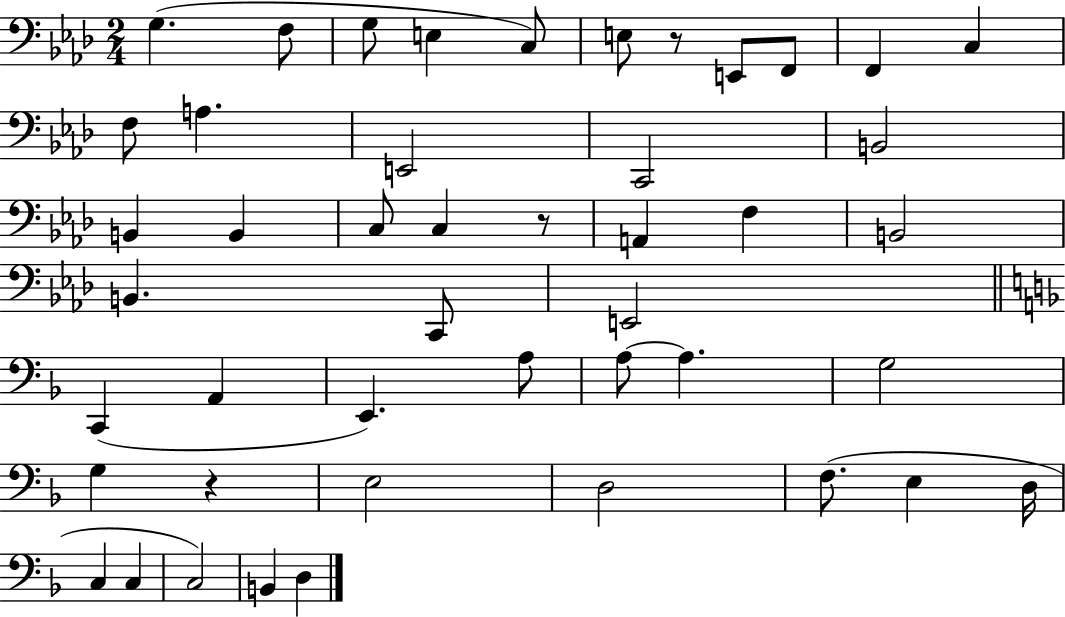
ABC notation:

X:1
T:
M:2/4
L:1/8
K:Ab clef=bass
(G,3 F, | G, =E,2 C,) | =E, z =E,, F,, | F,,2 C,2 |
F, =A,3 | =E,,4 | C,,4 | =B,,4 |
=B,,2 =B,,2 | C, C,2 z | =A,,2 F,2 | =B,,4 |
=B,,3 C,, | =E,,4 ||
K:Dm clef=bass
(C,,2 A,,2 | E,,3) A, | A,- A,3 | G,4 |
G,2 z2 | E,4 | D,4 | (F,3/2 E,2 D,/2 |
C,2 C,2 | C,4) | =B,,2 D,2 |]